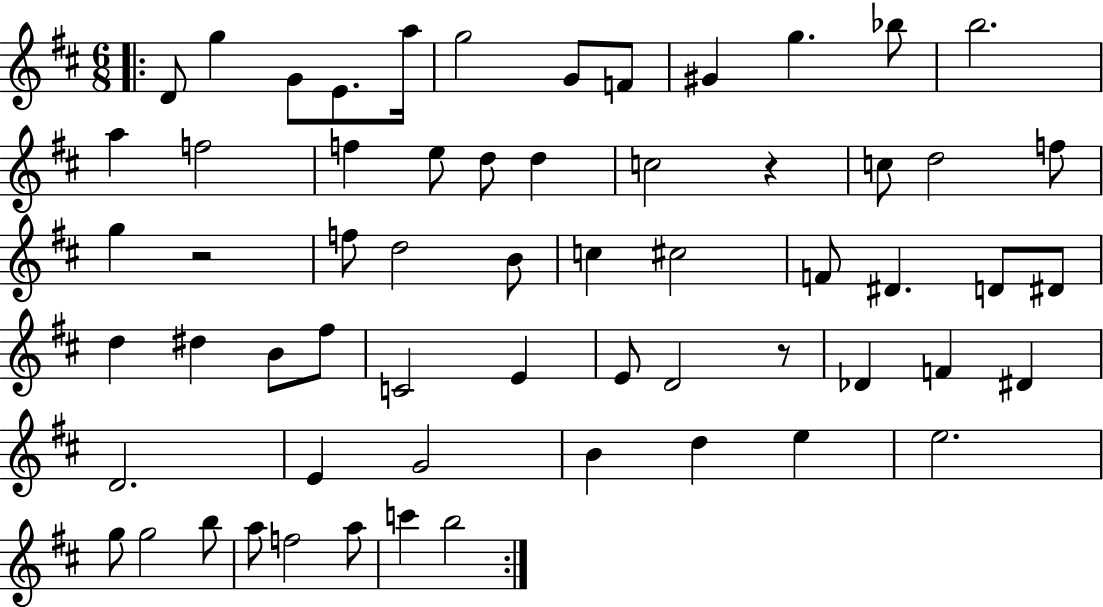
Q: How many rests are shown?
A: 3